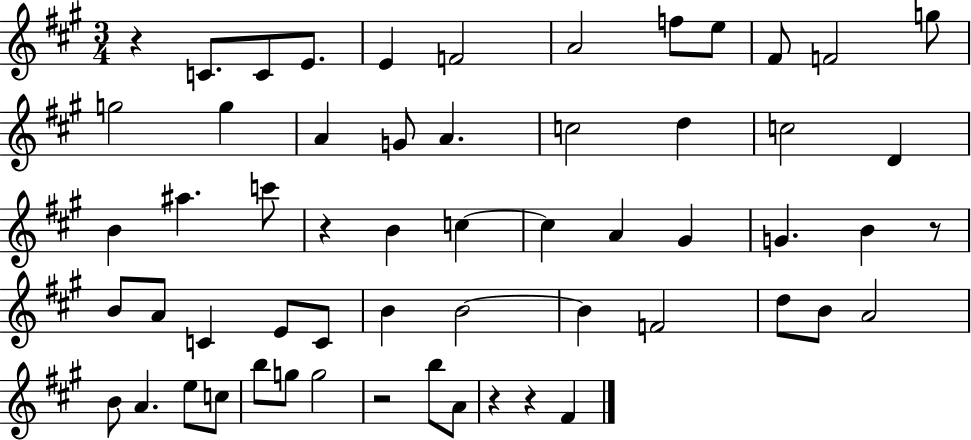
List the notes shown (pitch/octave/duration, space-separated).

R/q C4/e. C4/e E4/e. E4/q F4/h A4/h F5/e E5/e F#4/e F4/h G5/e G5/h G5/q A4/q G4/e A4/q. C5/h D5/q C5/h D4/q B4/q A#5/q. C6/e R/q B4/q C5/q C5/q A4/q G#4/q G4/q. B4/q R/e B4/e A4/e C4/q E4/e C4/e B4/q B4/h B4/q F4/h D5/e B4/e A4/h B4/e A4/q. E5/e C5/e B5/e G5/e G5/h R/h B5/e A4/e R/q R/q F#4/q